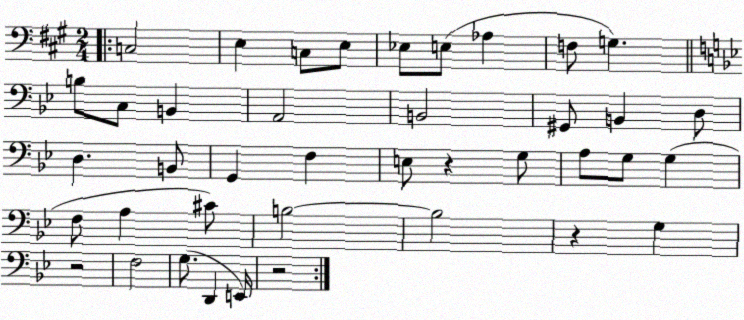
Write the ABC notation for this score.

X:1
T:
M:2/4
L:1/8
K:A clef=bass
|: =C,4 | E,2 =C, E, | _E, (=E, _A,2 | =F, =G,3) ||
K:Gm clef=bass
=B, C, =B,,2 | A,,4 | =B,,4 | ^G,, =B,,2 D, |
D,3 =B,, | G,,2 F,2 | =E, z2 G, | A, G, (G,2 |
F, A,2 ^C) | =B,4- | =B,4 | z2 G,2 |
z4 | F,4 | (G,3/2 D,,2 =E,,/2) | z4 :|